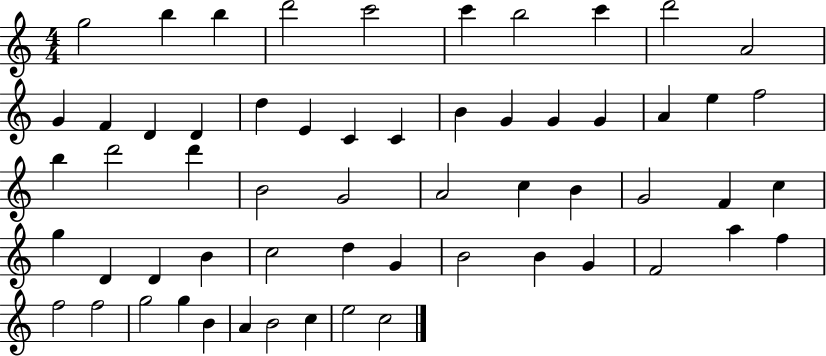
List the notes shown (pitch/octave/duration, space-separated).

G5/h B5/q B5/q D6/h C6/h C6/q B5/h C6/q D6/h A4/h G4/q F4/q D4/q D4/q D5/q E4/q C4/q C4/q B4/q G4/q G4/q G4/q A4/q E5/q F5/h B5/q D6/h D6/q B4/h G4/h A4/h C5/q B4/q G4/h F4/q C5/q G5/q D4/q D4/q B4/q C5/h D5/q G4/q B4/h B4/q G4/q F4/h A5/q F5/q F5/h F5/h G5/h G5/q B4/q A4/q B4/h C5/q E5/h C5/h